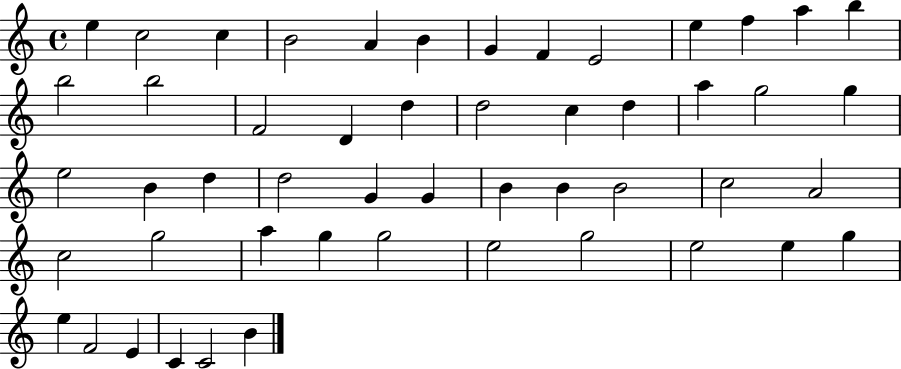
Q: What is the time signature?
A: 4/4